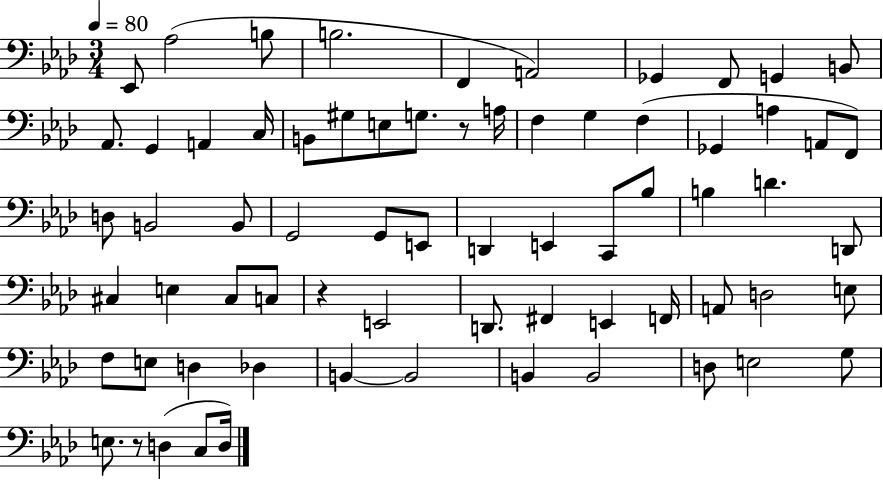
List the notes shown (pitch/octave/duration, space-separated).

Eb2/e Ab3/h B3/e B3/h. F2/q A2/h Gb2/q F2/e G2/q B2/e Ab2/e. G2/q A2/q C3/s B2/e G#3/e E3/e G3/e. R/e A3/s F3/q G3/q F3/q Gb2/q A3/q A2/e F2/e D3/e B2/h B2/e G2/h G2/e E2/e D2/q E2/q C2/e Bb3/e B3/q D4/q. D2/e C#3/q E3/q C#3/e C3/e R/q E2/h D2/e. F#2/q E2/q F2/s A2/e D3/h E3/e F3/e E3/e D3/q Db3/q B2/q B2/h B2/q B2/h D3/e E3/h G3/e E3/e. R/e D3/q C3/e D3/s